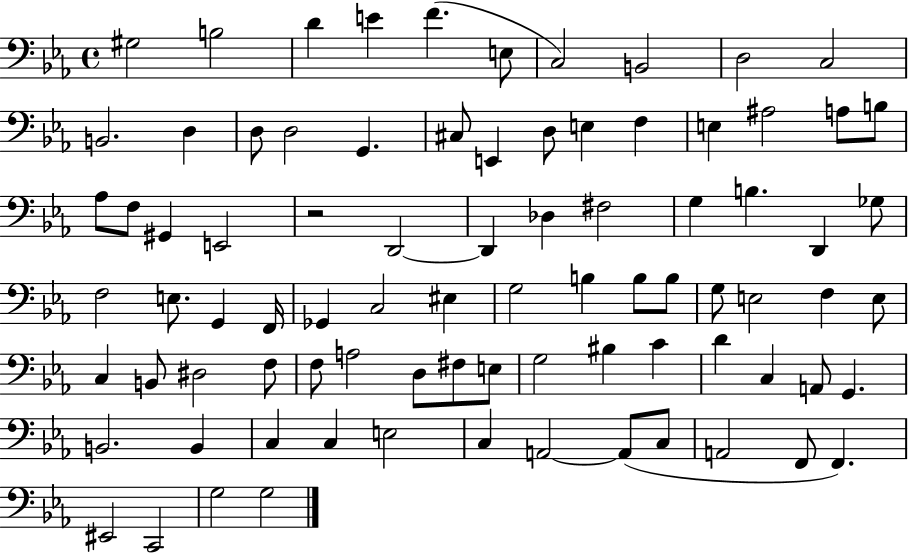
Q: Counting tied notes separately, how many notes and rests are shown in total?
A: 84